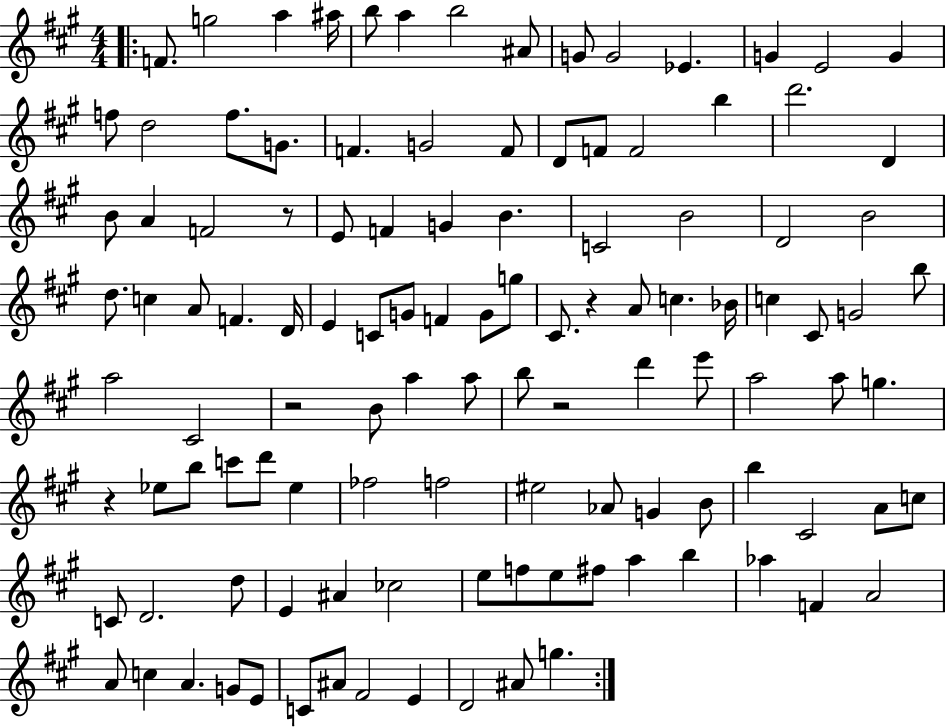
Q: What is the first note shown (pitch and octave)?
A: F4